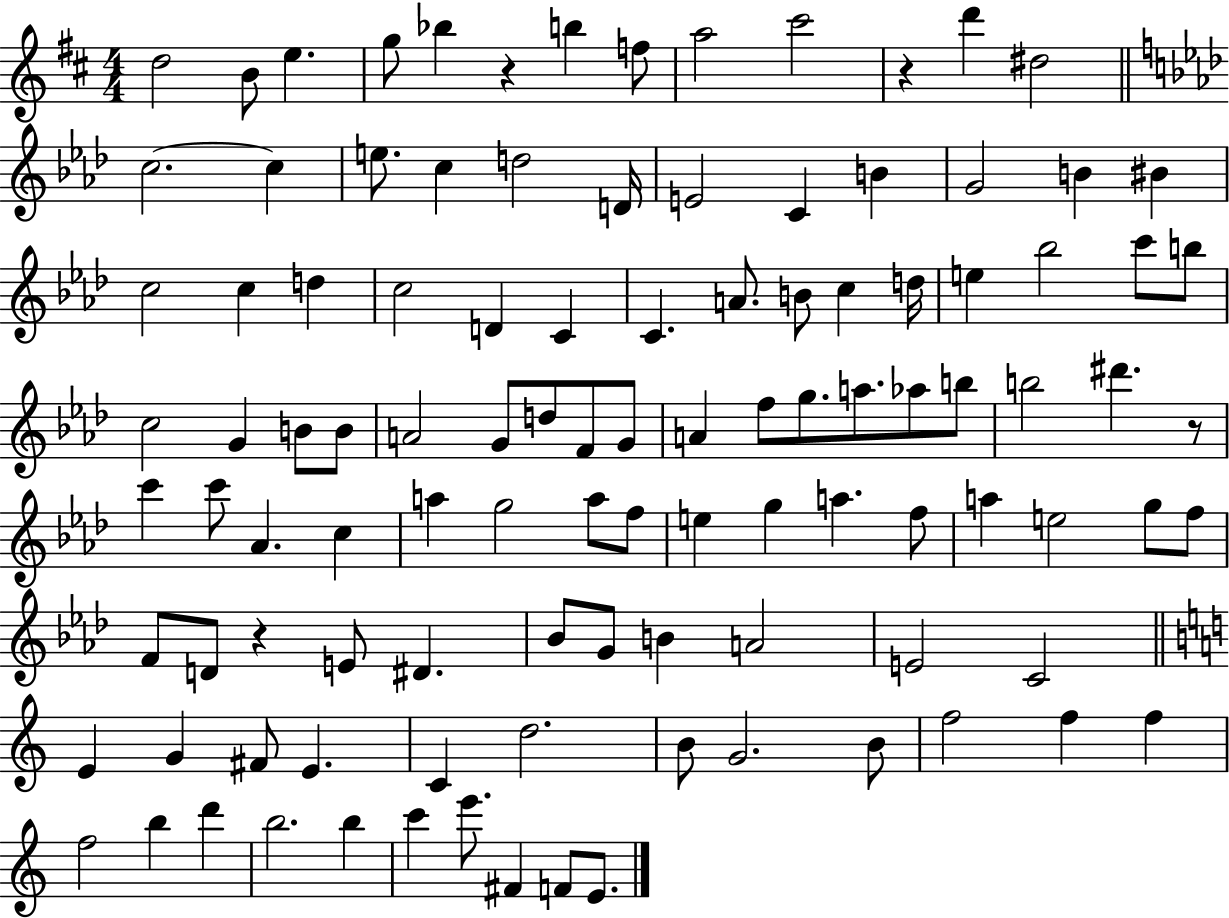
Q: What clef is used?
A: treble